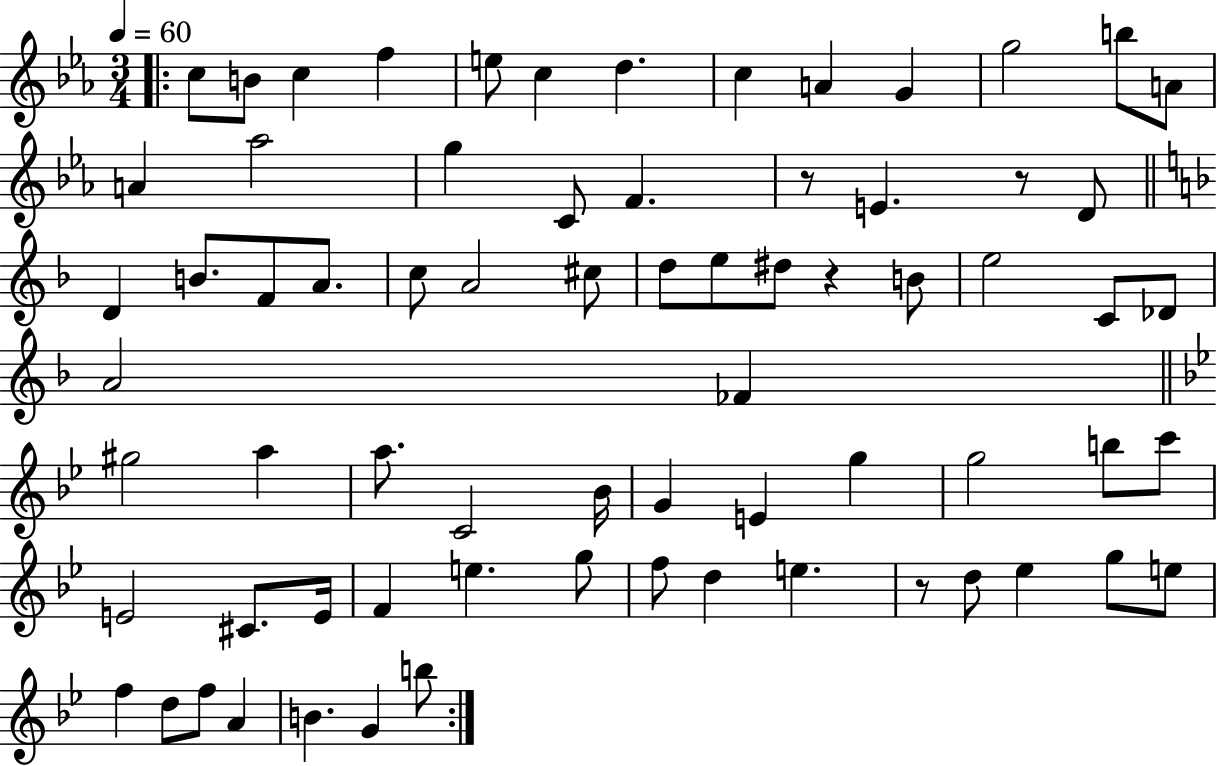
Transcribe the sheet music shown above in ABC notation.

X:1
T:
M:3/4
L:1/8
Q:1/4=60
K:Eb
|: c =B c2 f2 | =e c2 d3 | c2 =A2 G2 | g4 =b =A |
=A2 _a4 | g2 C F3 | z =E3 z D ||
K:Dm
D2 =B3/2 F A3/2 | c A4 ^c | d e ^d z2 =B | e4 C _D |
A4 _F2 ||
K:Bb
^g4 a2 | a3/2 C4 B/2 | G2 =E2 g2 | g4 =b c' |
=E4 ^C3/2 =E/2 | F2 =e3 g | f d2 =e3 | z d e2 g =e |
f2 d f A2 | =B3 G2 =b :|